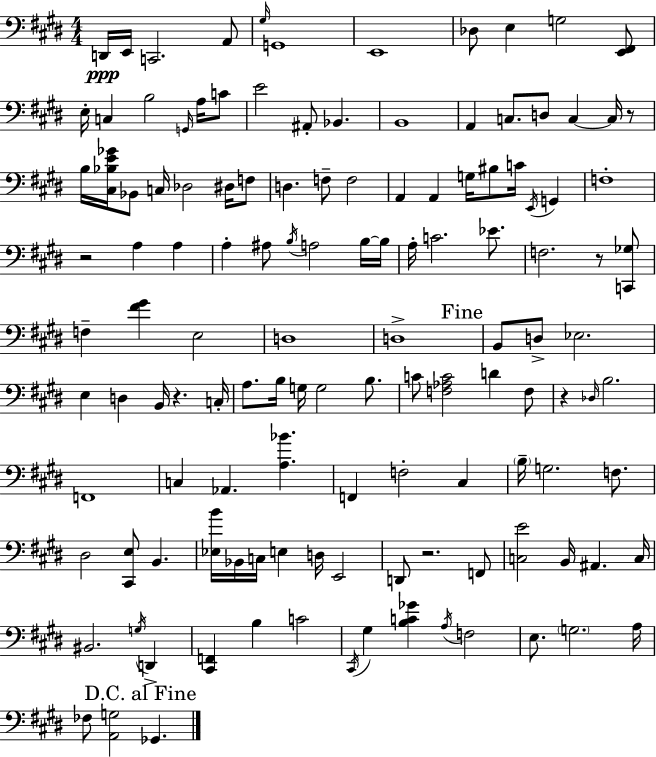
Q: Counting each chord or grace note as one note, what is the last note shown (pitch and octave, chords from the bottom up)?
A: Gb2